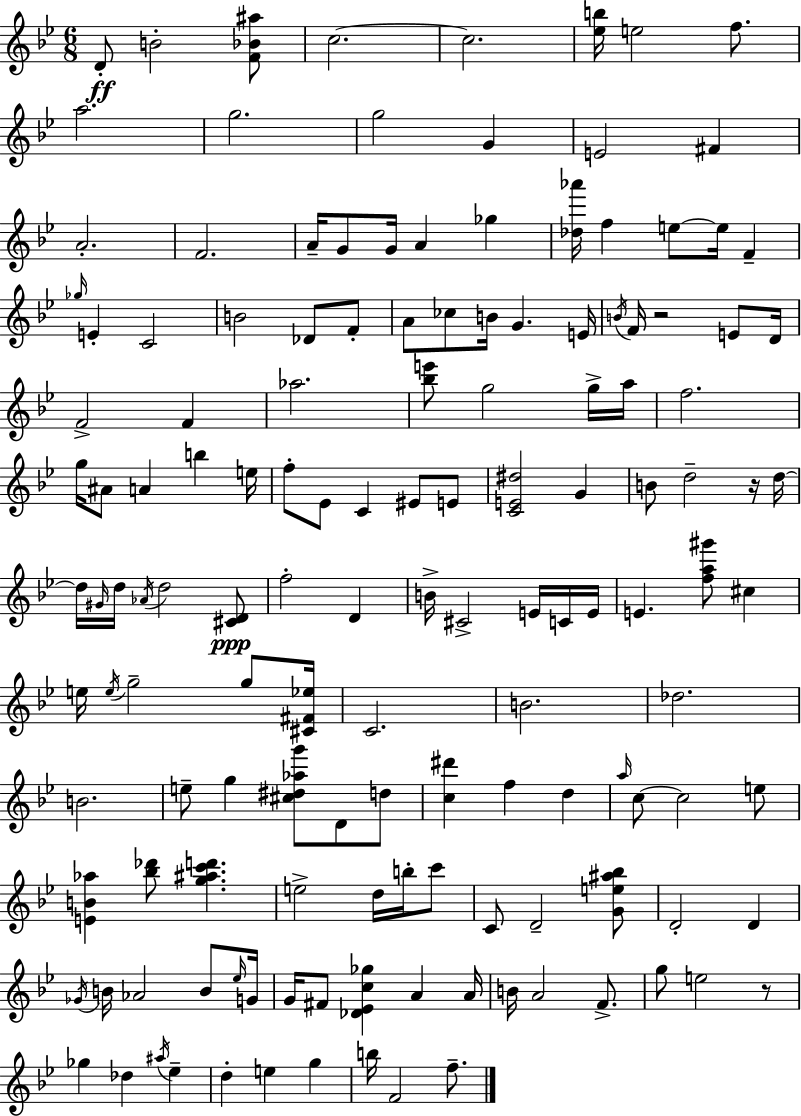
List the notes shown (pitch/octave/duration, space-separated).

D4/e B4/h [F4,Bb4,A#5]/e C5/h. C5/h. [Eb5,B5]/s E5/h F5/e. A5/h. G5/h. G5/h G4/q E4/h F#4/q A4/h. F4/h. A4/s G4/e G4/s A4/q Gb5/q [Db5,Ab6]/s F5/q E5/e E5/s F4/q {Gb5/s} E4/q C4/h B4/h Db4/e F4/e A4/e Cb5/e B4/s G4/q. E4/s {B4/s} F4/s R/h E4/e D4/s F4/h F4/q Ab5/h. [Bb5,E6]/e G5/h G5/s A5/s F5/h. G5/s A#4/e A4/q B5/q E5/s F5/e Eb4/e C4/q E#4/e E4/e [C4,E4,D#5]/h G4/q B4/e D5/h R/s D5/s D5/s {G#4/s} D5/s {Ab4/s} D5/h [C#4,D4]/e F5/h D4/q B4/s C#4/h E4/s C4/s E4/s E4/q. [F5,A5,G#6]/e C#5/q E5/s {E5/s} G5/h G5/e [C#4,F#4,Eb5]/s C4/h. B4/h. Db5/h. B4/h. E5/e G5/q [C#5,D#5,Ab5,G6]/e D4/e D5/e [C5,D#6]/q F5/q D5/q {A5/s} C5/e C5/h E5/e [E4,B4,Ab5]/q [Bb5,Db6]/e [G5,A#5,C6,D6]/q. E5/h D5/s B5/s C6/e C4/e D4/h [G4,E5,A#5,Bb5]/e D4/h D4/q {Gb4/s} B4/s Ab4/h B4/e {Eb5/s} G4/s G4/s F#4/e [Db4,Eb4,C5,Gb5]/q A4/q A4/s B4/s A4/h F4/e. G5/e E5/h R/e Gb5/q Db5/q {A#5/s} Eb5/q D5/q E5/q G5/q B5/s F4/h F5/e.